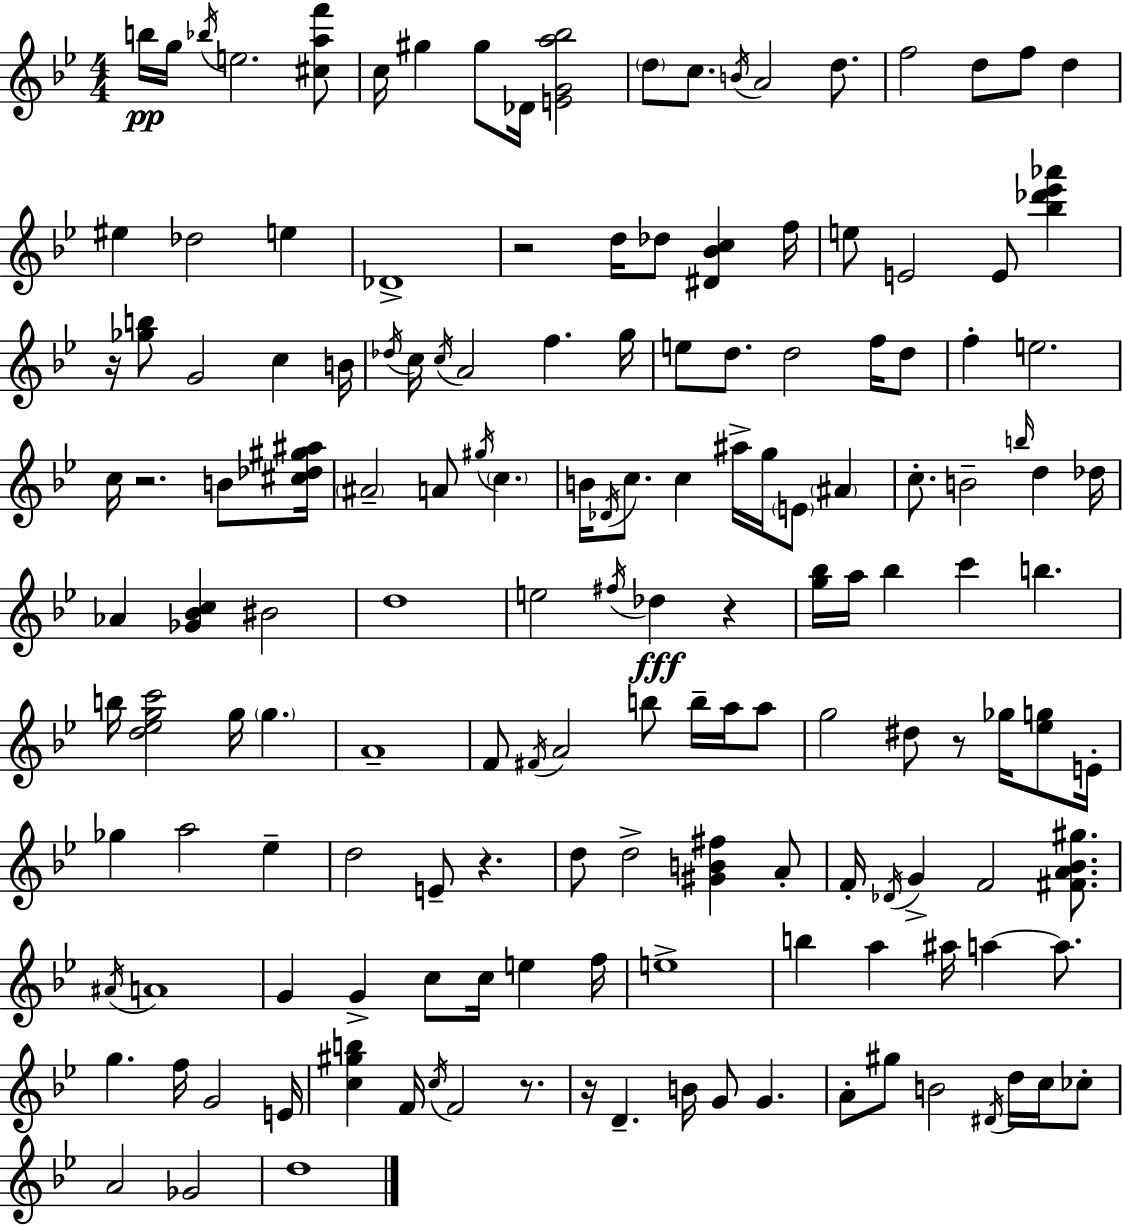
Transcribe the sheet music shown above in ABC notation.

X:1
T:
M:4/4
L:1/8
K:Gm
!pp!=b/2 g/2 {/_b/2} =e6 [^caf'] | c/2 ^g2 ^g _D/2 [=E=Gab]4 | d c3/2 {/=B/2} A4 d3/2 | f4 d f d2 |
^e2 _d4 =e2 | !accent!_D8 | z4 d/2 _d [^DBc]2 f/2 | =e =E4 =E [b_d'_e'_a']2 |
z/2 [_g=b] =G4 c2 =B/2 | {/_d/2} c/2 {/c/2} A4 f3 g/2 | =e d3/2 d4 f/2 d | .f2 =e6 |
c/2 z6 =B [^c_d^g^a]/2 | !tenuto!^A4 =A {/^g/2} c3 | =B/2 {/_D/2} c3/2 c2 !accent!^a/2 g/2 =E ^A2 | .c3/2 !tenuto!=B4 {=b/2} d2 _d/2 |
_A2 [_GBc]2 ^B4 | d8 | =e4 {/^f/2} !fff!_d2 z2 | [gb]/2 a/2 b2 c'2 =b3 |
=b/2 [degc']4 g/2 g3 | !tenuto!A8 | F {/^F/2} A4 =b !tenuto!=b/2 a/2 a | g4 ^d z _g/2 [e=g] .=E/2 |
_g2 a4 !tenuto!e2 | d4 !tenuto!=E z3 | d !accent!d4 [^G=B^f]2 .A | .F/2 {/_D/2} !accent!G2 F4 [^FAB^g]3/2 |
{/^A/2} =A8 | G2 !accent!G2 c c/2 =e2 f/2 | !accent!=e8 | =b2 a2 ^a/2 =a2- =a3/2 |
g3 f/2 G4 =E/2 | [c^g=b]2 F/2 {/c/2} F4 z3/2 | z/2 !tenuto!D3 =B/2 G G3 | .A ^g =B4 {/^D/2} =d/2 c/2 ._c |
A4 _G4 | d8 |]